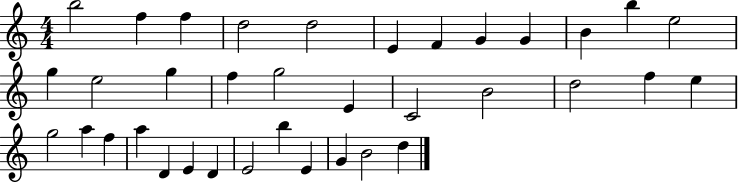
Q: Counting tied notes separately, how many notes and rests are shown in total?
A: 36